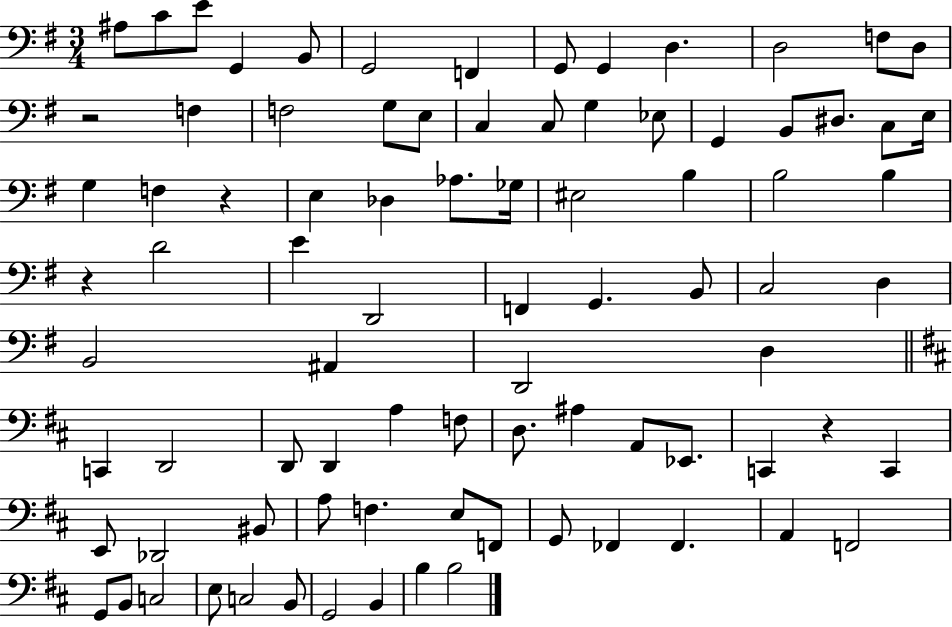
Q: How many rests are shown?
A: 4